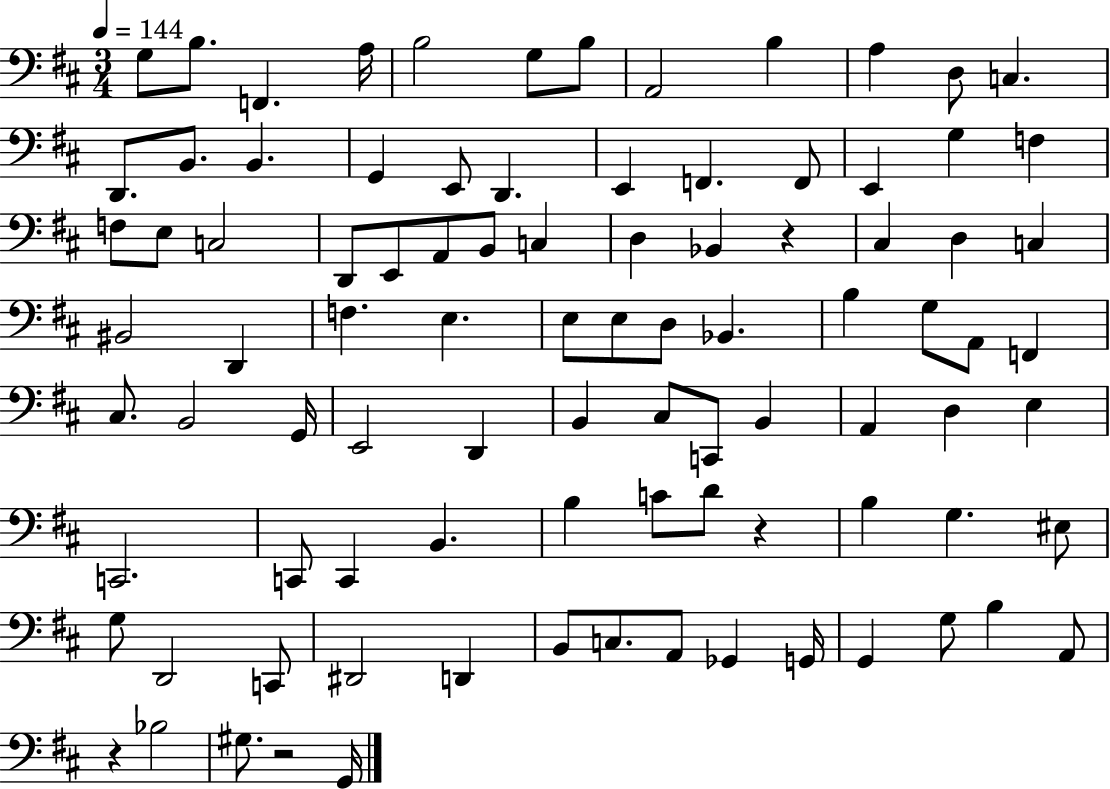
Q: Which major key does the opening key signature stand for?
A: D major